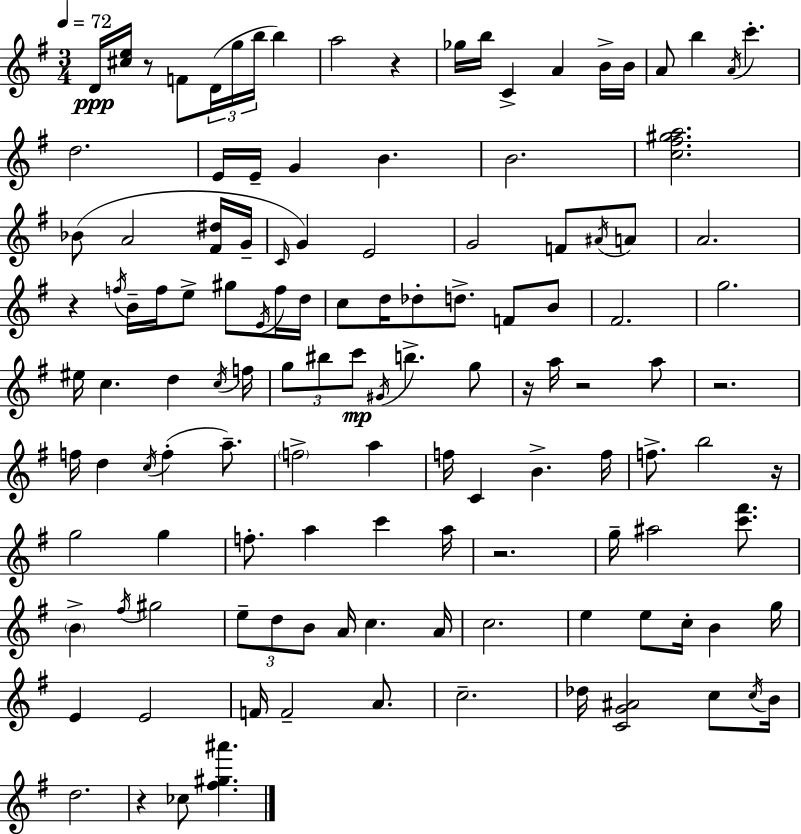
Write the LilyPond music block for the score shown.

{
  \clef treble
  \numericTimeSignature
  \time 3/4
  \key e \minor
  \tempo 4 = 72
  d'16\ppp <cis'' e''>16 r8 f'8 \tuplet 3/2 { d'16( g''16 b''16 } b''4) | a''2 r4 | ges''16 b''16 c'4-> a'4 b'16-> b'16 | a'8 b''4 \acciaccatura { a'16 } c'''4.-. | \break d''2. | e'16 e'16-- g'4 b'4. | b'2. | <c'' fis'' gis'' a''>2. | \break bes'8( a'2 <fis' dis''>16 g'16-- | \grace { c'16 }) g'4 e'2 | g'2 f'8 \acciaccatura { ais'16 } a'8 | a'2. | \break r4 \acciaccatura { f''16 } b'16-- f''16 e''8-> gis''8 \acciaccatura { e'16 } f''16 d''16 | c''8 d''16 des''8-. d''8.-> f'8 b'8 | fis'2. | g''2. | \break eis''16 c''4. d''4 \acciaccatura { c''16 } f''16 | \tuplet 3/2 { g''8 bis''8 c'''8\mp } \acciaccatura { gis'16 } b''4.-> g''8 | r16 a''16 r2 a''8 | r2. | \break f''16 d''4 \acciaccatura { c''16 }( f''4-. a''8.--) | \parenthesize f''2-> a''4 | f''16 c'4 b'4.-> f''16 | f''8.-> b''2 r16 | \break g''2 g''4 | f''8.-. a''4 c'''4 a''16 | r2. | g''16-- ais''2 <c''' fis'''>8. | \break \parenthesize b'4-> \acciaccatura { fis''16 } gis''2 | \tuplet 3/2 { e''8-- d''8 b'8 } a'16 c''4. a'16 | c''2. | e''4 e''8 c''16-. b'4 g''16 | \break e'4 e'2 | f'16 f'2-- a'8. | c''2.-- | des''16 <c' g' ais'>2 c''8 \acciaccatura { c''16 } b'16 | \break d''2. | r4 ces''8 <fis'' gis'' ais'''>4. | \bar "|."
}